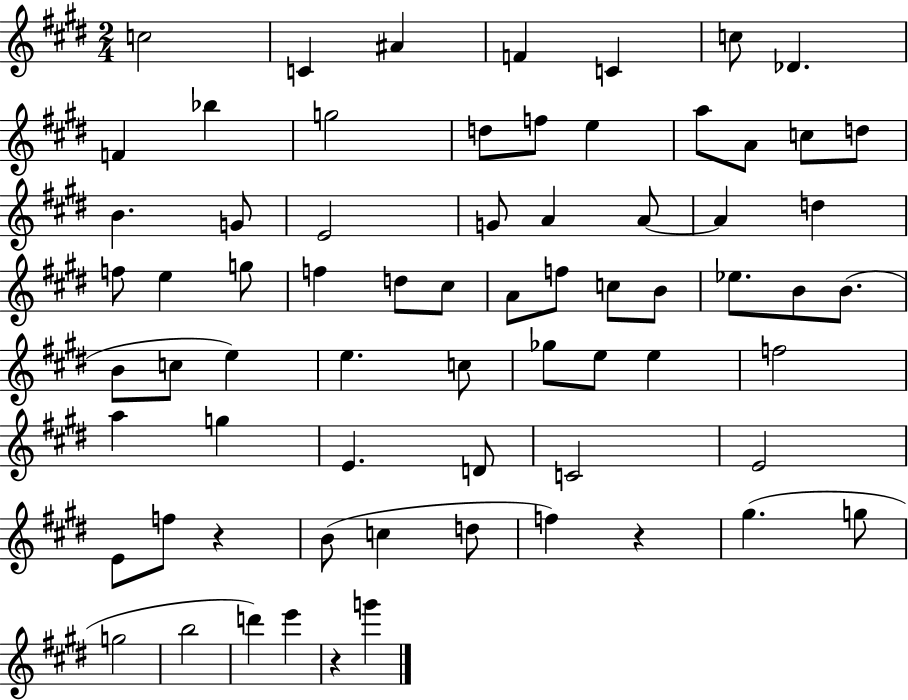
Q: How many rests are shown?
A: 3